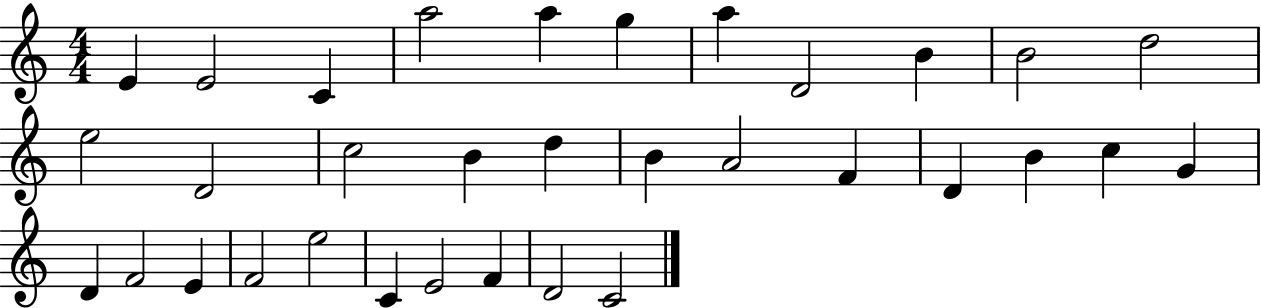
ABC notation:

X:1
T:
M:4/4
L:1/8
K:C
E2 E4 C2 | a4 a2 g2 | a2 D4 B2 | B4 d4 |
e4 D4 | c4 B2 d2 | B2 A4 F2 | D2 B2 c2 G2 |
D2 F4 E2 | F4 e4 | C2 E4 F2 | D4 C4 |]